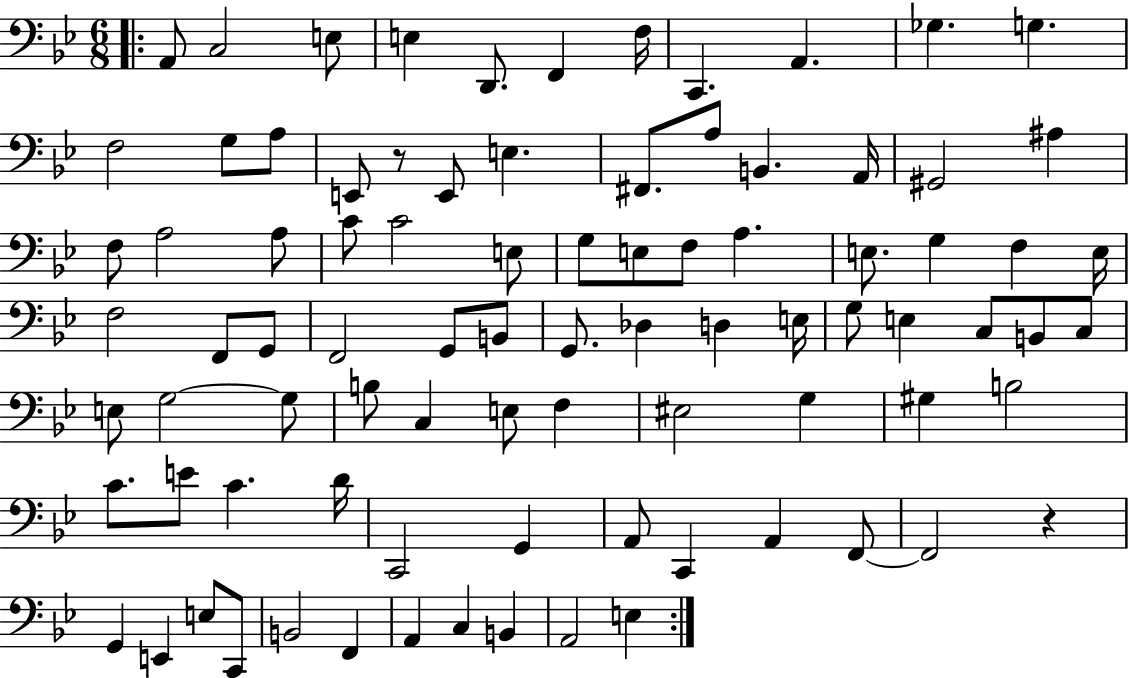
{
  \clef bass
  \numericTimeSignature
  \time 6/8
  \key bes \major
  \repeat volta 2 { \bar ".|:" a,8 c2 e8 | e4 d,8. f,4 f16 | c,4. a,4. | ges4. g4. | \break f2 g8 a8 | e,8 r8 e,8 e4. | fis,8. a8 b,4. a,16 | gis,2 ais4 | \break f8 a2 a8 | c'8 c'2 e8 | g8 e8 f8 a4. | e8. g4 f4 e16 | \break f2 f,8 g,8 | f,2 g,8 b,8 | g,8. des4 d4 e16 | g8 e4 c8 b,8 c8 | \break e8 g2~ g8 | b8 c4 e8 f4 | eis2 g4 | gis4 b2 | \break c'8. e'8 c'4. d'16 | c,2 g,4 | a,8 c,4 a,4 f,8~ | f,2 r4 | \break g,4 e,4 e8 c,8 | b,2 f,4 | a,4 c4 b,4 | a,2 e4 | \break }
}